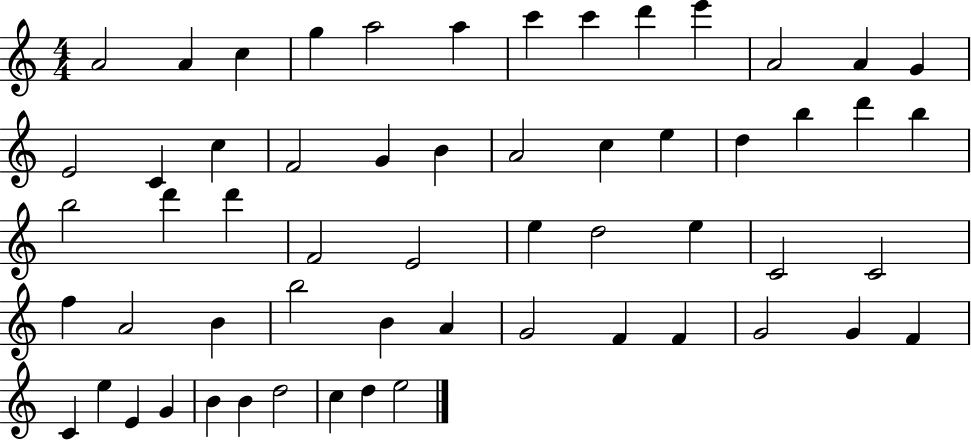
A4/h A4/q C5/q G5/q A5/h A5/q C6/q C6/q D6/q E6/q A4/h A4/q G4/q E4/h C4/q C5/q F4/h G4/q B4/q A4/h C5/q E5/q D5/q B5/q D6/q B5/q B5/h D6/q D6/q F4/h E4/h E5/q D5/h E5/q C4/h C4/h F5/q A4/h B4/q B5/h B4/q A4/q G4/h F4/q F4/q G4/h G4/q F4/q C4/q E5/q E4/q G4/q B4/q B4/q D5/h C5/q D5/q E5/h